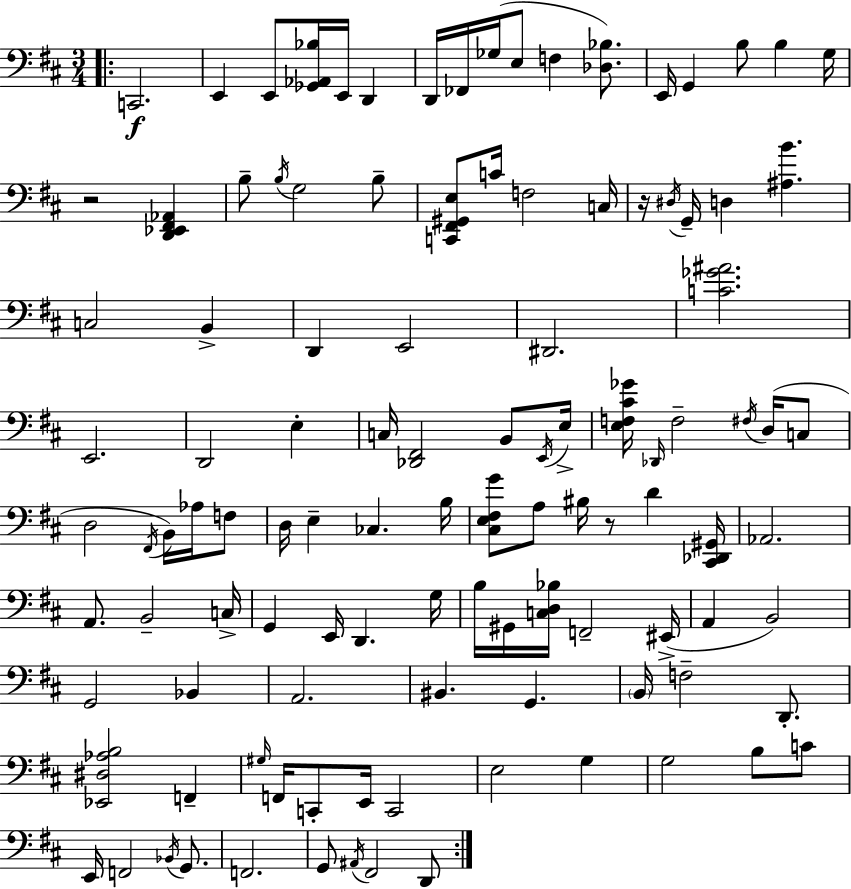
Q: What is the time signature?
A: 3/4